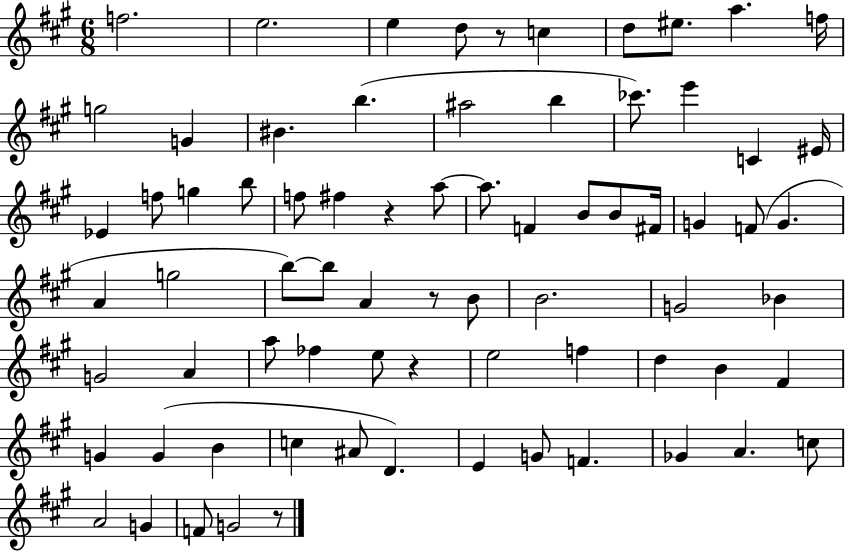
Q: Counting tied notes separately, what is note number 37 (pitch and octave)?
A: B5